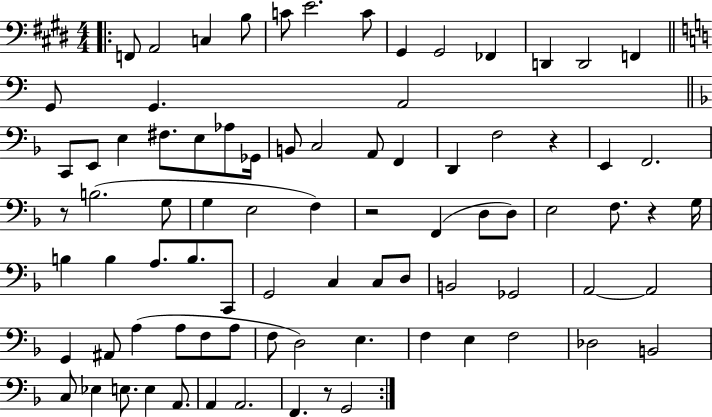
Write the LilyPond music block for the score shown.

{
  \clef bass
  \numericTimeSignature
  \time 4/4
  \key e \major
  \repeat volta 2 { \bar ".|:" f,8 a,2 c4 b8 | c'8 e'2. c'8 | gis,4 gis,2 fes,4 | d,4 d,2 f,4 | \break \bar "||" \break \key a \minor g,8 g,4. a,2 | \bar "||" \break \key f \major c,8 e,8 e4 fis8. e8 aes8 ges,16 | b,8 c2 a,8 f,4 | d,4 f2 r4 | e,4 f,2. | \break r8 b2.( g8 | g4 e2 f4) | r2 f,4( d8 d8) | e2 f8. r4 g16 | \break b4 b4 a8. b8. c,8 | g,2 c4 c8 d8 | b,2 ges,2 | a,2~ a,2 | \break g,4 ais,8 a4( a8 f8 a8 | f8 d2) e4. | f4 e4 f2 | des2 b,2 | \break c8 ees4 e8. e4 a,8. | a,4 a,2. | f,4. r8 g,2 | }
}